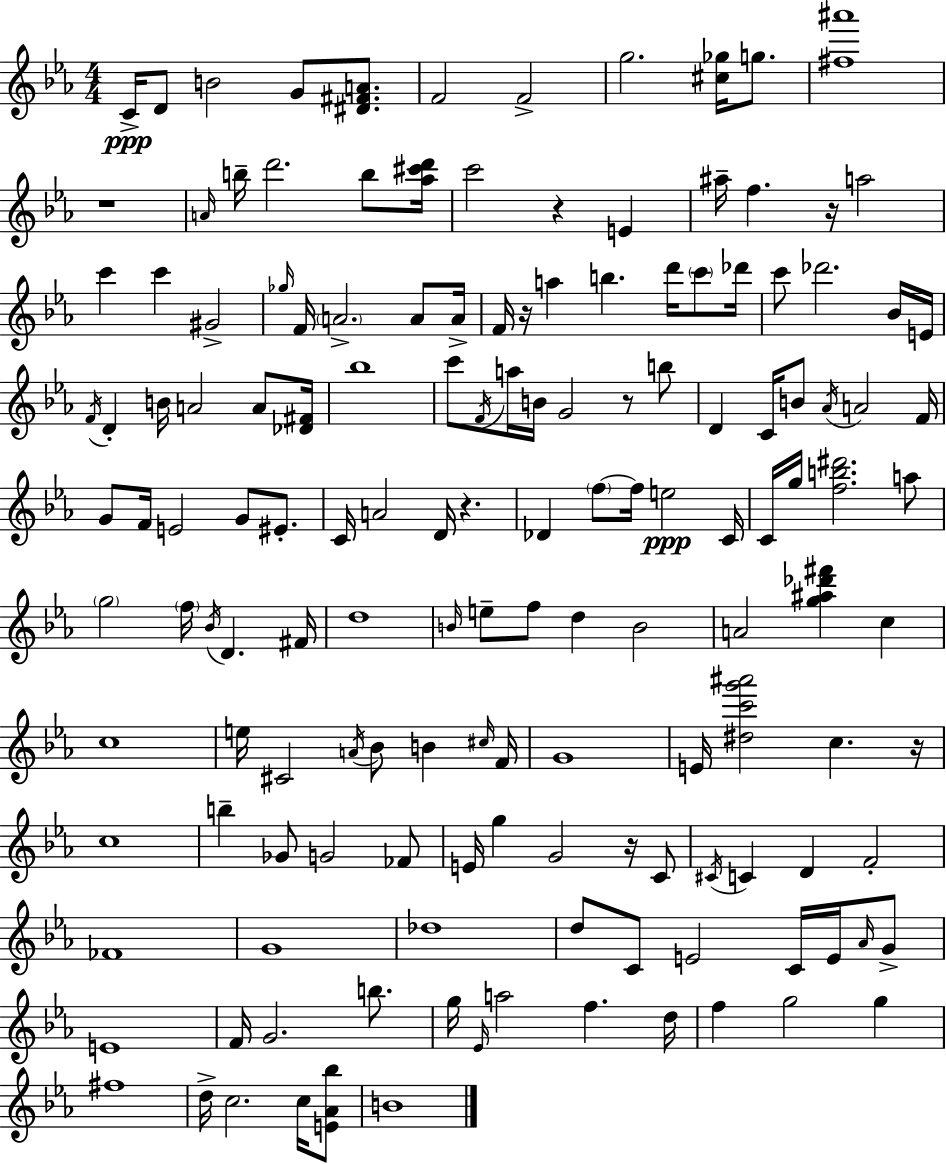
C4/s D4/e B4/h G4/e [D#4,F#4,A4]/e. F4/h F4/h G5/h. [C#5,Gb5]/s G5/e. [F#5,A#6]/w R/w {A4/s} B5/s D6/h. B5/e [Ab5,C#6,D6]/s C6/h R/q E4/q A#5/s F5/q. R/s A5/h C6/q C6/q G#4/h {Gb5/s} F4/s A4/h. A4/e A4/s F4/s R/s A5/q B5/q. D6/s C6/e Db6/s C6/e Db6/h. Bb4/s E4/s {F4/s} D4/q B4/s A4/h A4/e [Db4,F#4]/s Bb5/w C6/e {F4/s} A5/s B4/s G4/h R/e B5/e D4/q C4/s B4/e {Ab4/s} A4/h F4/s G4/e F4/s E4/h G4/e E#4/e. C4/s A4/h D4/s R/q. Db4/q F5/e F5/s E5/h C4/s C4/s G5/s [F5,B5,D#6]/h. A5/e G5/h F5/s {Bb4/s} D4/q. F#4/s D5/w {B4/s} E5/e F5/e D5/q B4/h A4/h [G5,A#5,Db6,F#6]/q C5/q C5/w E5/s C#4/h {A4/s} Bb4/e B4/q {C#5/s} F4/s G4/w E4/s [D#5,C6,G6,A#6]/h C5/q. R/s C5/w B5/q Gb4/e G4/h Fb4/e E4/s G5/q G4/h R/s C4/e {C#4/s} C4/q D4/q F4/h Fb4/w G4/w Db5/w D5/e C4/e E4/h C4/s E4/s {Ab4/s} G4/e E4/w F4/s G4/h. B5/e. G5/s {Eb4/s} A5/h F5/q. D5/s F5/q G5/h G5/q F#5/w D5/s C5/h. C5/s [E4,Ab4,Bb5]/e B4/w